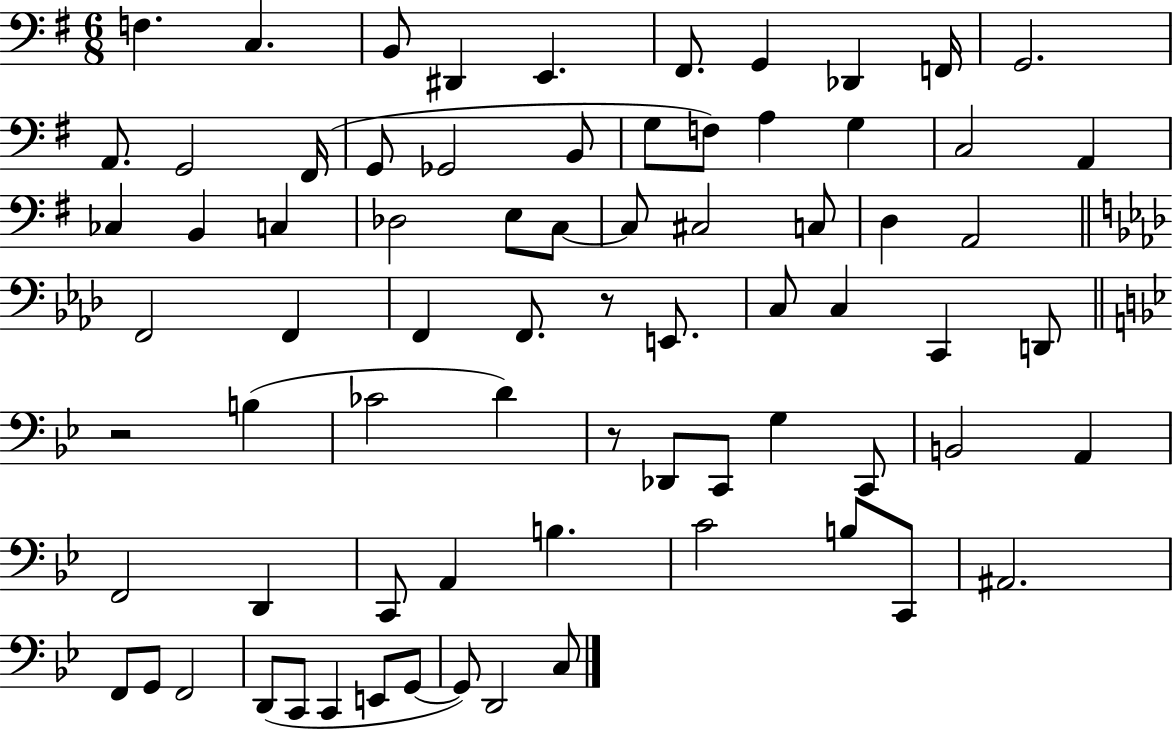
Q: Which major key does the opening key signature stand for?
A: G major